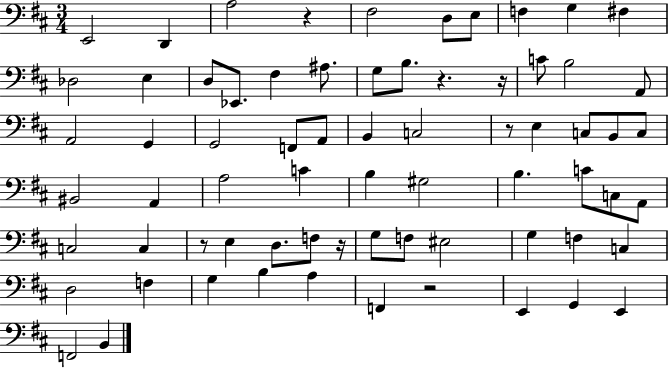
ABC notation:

X:1
T:
M:3/4
L:1/8
K:D clef=bass
E,,4 D,,2 | A,4 z2 | F,4 D, E, | =F,2 G,2 ^F,2 |
_D,4 E,2 | D, _E,,3/2 F,2 ^A,3/2 | G, B,3/2 z3 z/2 | =C B,4 A,, |
A,,4 G,,2 | G,,4 =F,, A,, | B,,2 =C,4 | z E,2 =C, B,, =C, |
^B,,4 A,,2 | A,4 =C2 | B,2 ^G,4 | B,3 =C =C, A,, |
=C,4 =C,2 | z E,2 D,3/2 =F, z/2 | G, =F, ^E,4 | G,2 =F,2 =C,2 |
D,4 =F,2 | G,2 B,2 A,2 | =F,,2 z4 | E,,2 G,,2 E,,2 |
=F,,4 B,,2 |]